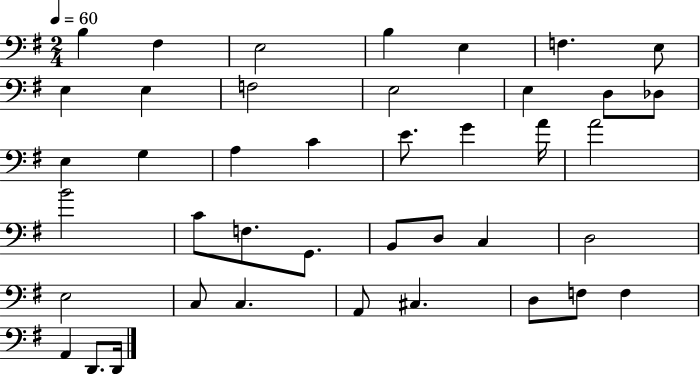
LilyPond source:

{
  \clef bass
  \numericTimeSignature
  \time 2/4
  \key g \major
  \tempo 4 = 60
  b4 fis4 | e2 | b4 e4 | f4. e8 | \break e4 e4 | f2 | e2 | e4 d8 des8 | \break e4 g4 | a4 c'4 | e'8. g'4 a'16 | a'2 | \break b'2 | c'8 f8. g,8. | b,8 d8 c4 | d2 | \break e2 | c8 c4. | a,8 cis4. | d8 f8 f4 | \break a,4 d,8. d,16 | \bar "|."
}